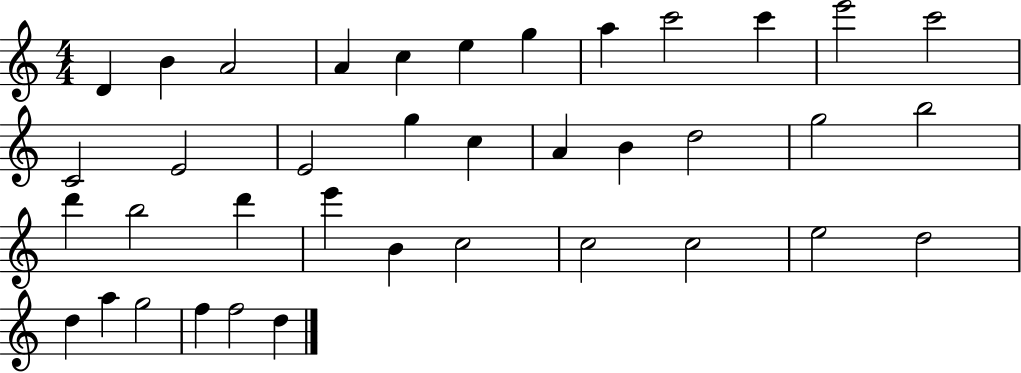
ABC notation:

X:1
T:
M:4/4
L:1/8
K:C
D2 B2 A4 | A2 c2 e2 g2 | a2 c'4 c'2 | e'4 c'4 |
C4 E4 | E4 g2 c2 | A2 B2 d4 | g4 b4 |
d'2 b4 d'2 | e'2 B2 c4 | c4 c4 | e4 d4 |
d2 a2 g4 | f2 f4 d2 |]